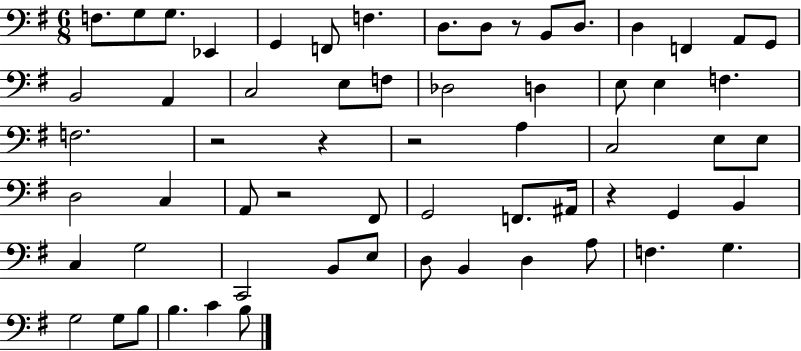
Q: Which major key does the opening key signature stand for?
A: G major